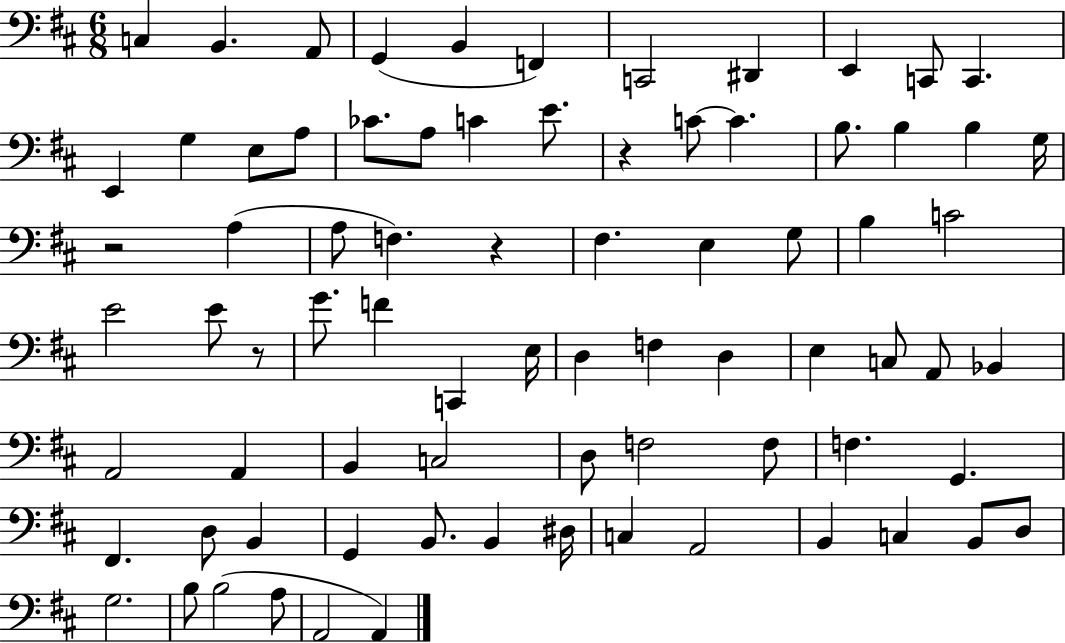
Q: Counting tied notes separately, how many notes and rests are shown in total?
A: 78